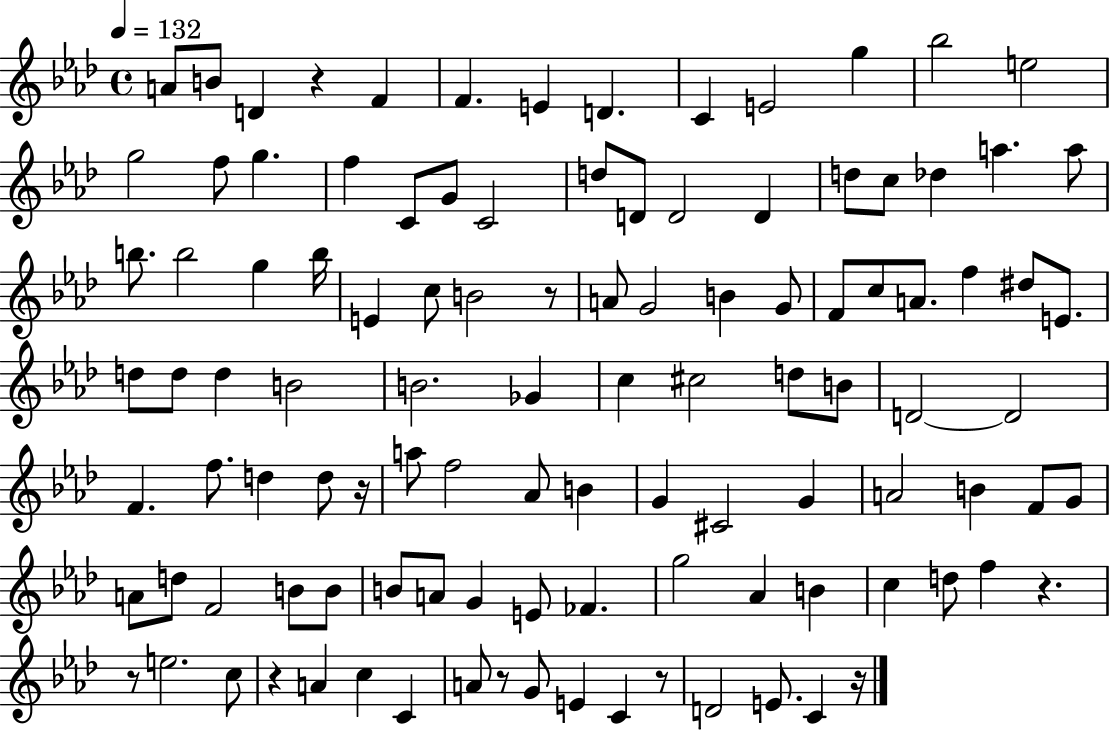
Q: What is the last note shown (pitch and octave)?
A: C4